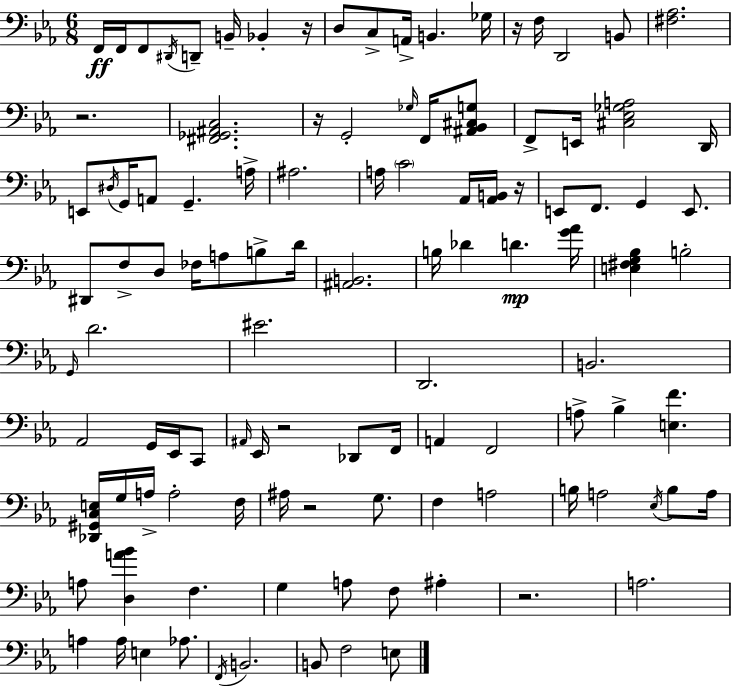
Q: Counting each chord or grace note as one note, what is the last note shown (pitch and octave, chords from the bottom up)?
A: E3